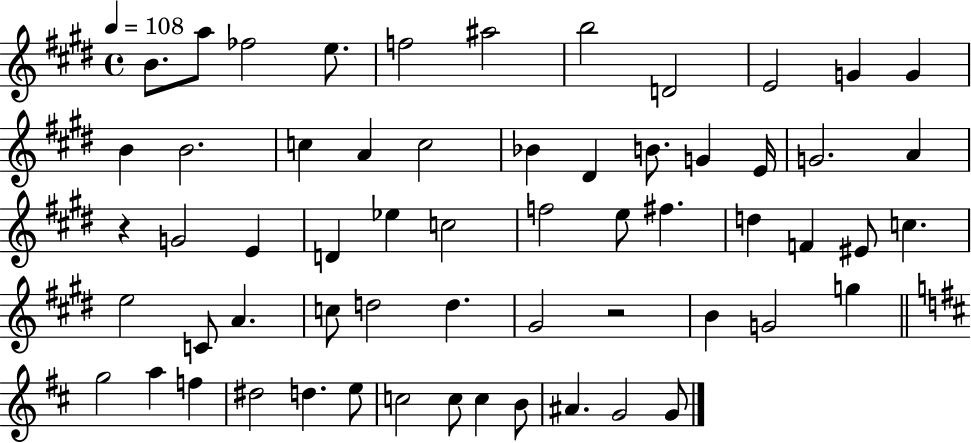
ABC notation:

X:1
T:
M:C
L:1/8
Q:1/4=108
K:E
B3/2 a _f4 e3/2 | =f4 ^a4 | b4 =D4 | E4 =G2 =G2 |
B2 B6 | =c2 A2 =c4 | _B2 D2 =B3/2 =G2 E/2 | =G6 A2 |
z2 =G4 E2 | =D2 _e2 =c4 | =f4 e ^f3 | =d2 =F2 ^E =c3 |
e4 =C A3 | =c =d4 =d3 | G4 z4 | B2 =G4 =g2 ||
K:D
g4 a2 =f2 | ^d4 =d3 e | =c4 =c =c2 B | ^A3 G4 G |]